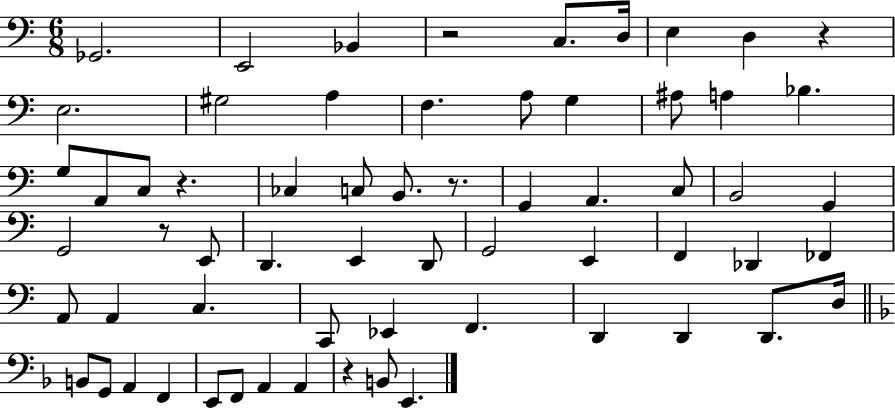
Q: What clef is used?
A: bass